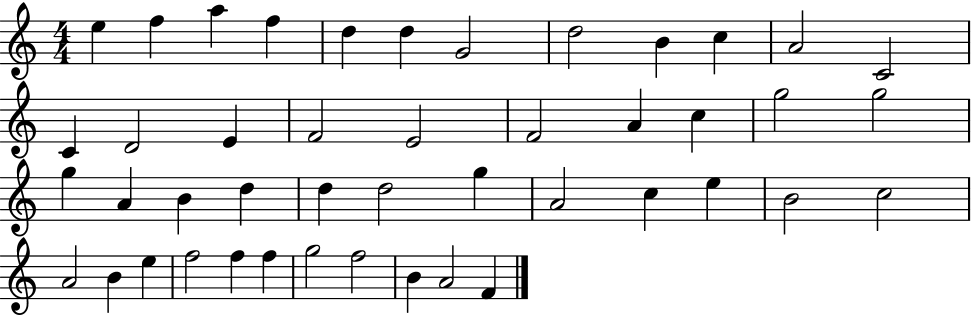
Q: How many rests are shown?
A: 0